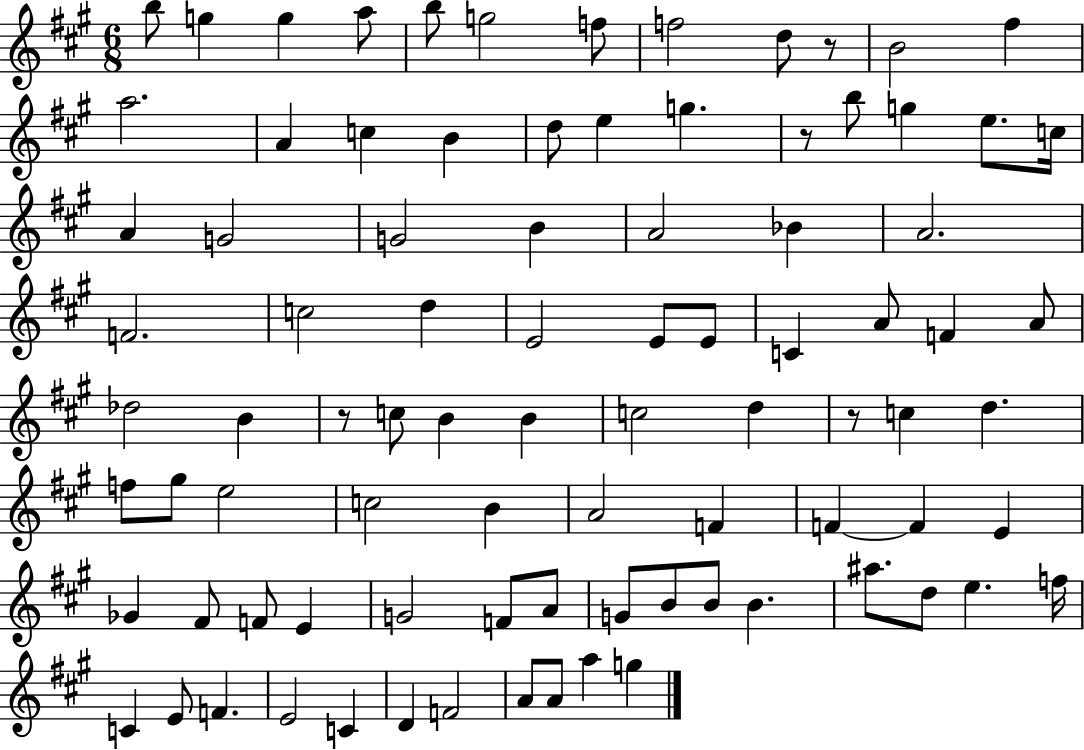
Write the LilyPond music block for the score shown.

{
  \clef treble
  \numericTimeSignature
  \time 6/8
  \key a \major
  b''8 g''4 g''4 a''8 | b''8 g''2 f''8 | f''2 d''8 r8 | b'2 fis''4 | \break a''2. | a'4 c''4 b'4 | d''8 e''4 g''4. | r8 b''8 g''4 e''8. c''16 | \break a'4 g'2 | g'2 b'4 | a'2 bes'4 | a'2. | \break f'2. | c''2 d''4 | e'2 e'8 e'8 | c'4 a'8 f'4 a'8 | \break des''2 b'4 | r8 c''8 b'4 b'4 | c''2 d''4 | r8 c''4 d''4. | \break f''8 gis''8 e''2 | c''2 b'4 | a'2 f'4 | f'4~ f'4 e'4 | \break ges'4 fis'8 f'8 e'4 | g'2 f'8 a'8 | g'8 b'8 b'8 b'4. | ais''8. d''8 e''4. f''16 | \break c'4 e'8 f'4. | e'2 c'4 | d'4 f'2 | a'8 a'8 a''4 g''4 | \break \bar "|."
}